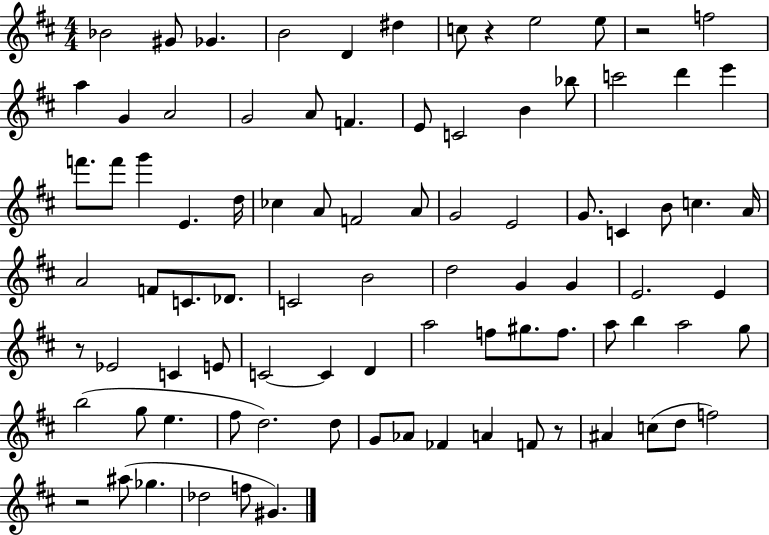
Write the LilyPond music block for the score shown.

{
  \clef treble
  \numericTimeSignature
  \time 4/4
  \key d \major
  bes'2 gis'8 ges'4. | b'2 d'4 dis''4 | c''8 r4 e''2 e''8 | r2 f''2 | \break a''4 g'4 a'2 | g'2 a'8 f'4. | e'8 c'2 b'4 bes''8 | c'''2 d'''4 e'''4 | \break f'''8. f'''8 g'''4 e'4. d''16 | ces''4 a'8 f'2 a'8 | g'2 e'2 | g'8. c'4 b'8 c''4. a'16 | \break a'2 f'8 c'8. des'8. | c'2 b'2 | d''2 g'4 g'4 | e'2. e'4 | \break r8 ees'2 c'4 e'8 | c'2~ c'4 d'4 | a''2 f''8 gis''8. f''8. | a''8 b''4 a''2 g''8 | \break b''2( g''8 e''4. | fis''8 d''2.) d''8 | g'8 aes'8 fes'4 a'4 f'8 r8 | ais'4 c''8( d''8 f''2) | \break r2 ais''8( ges''4. | des''2 f''8 gis'4.) | \bar "|."
}